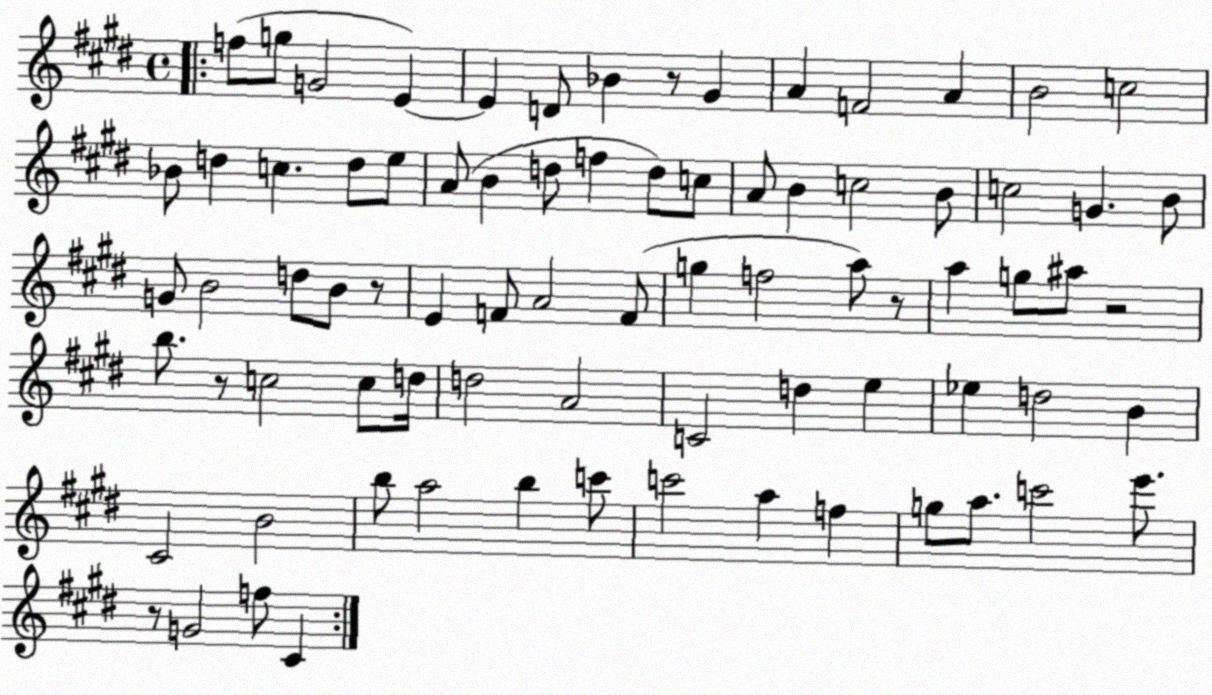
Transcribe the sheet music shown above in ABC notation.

X:1
T:
M:C
L:1/8
K:E
|: (=f =g =G4 E2-) | E2 =D _B2 z G2 | A2 =F4 A2 | B4 =c4 |
_B =d2 =c3 =d e | (A B2 =d =f2 =d) =c | A B2 =c4 B | =c4 =G3 B |
=G B4 =d B z | E2 =F A4 (=F | =g2 =f4 a) z | a2 =g ^a z4 |
b3/2 z =c4 =c =d/2 | =d4 A4 | =C4 =d2 e2 | _e2 =d4 B2 |
C4 B4 | b a4 b2 =c' | =c'4 a2 =f2 | =g a3/2 =c'4 e'3/2 |
z =G4 =f C2 :|